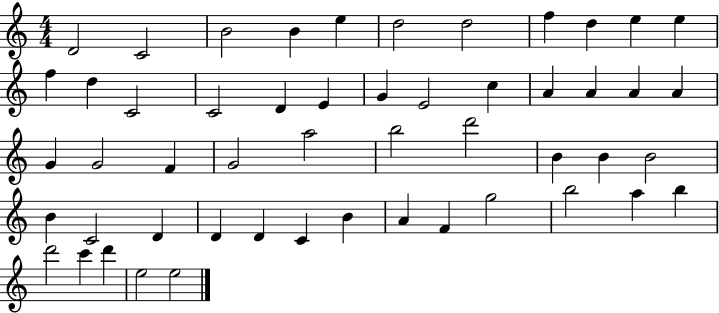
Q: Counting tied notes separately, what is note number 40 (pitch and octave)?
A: C4